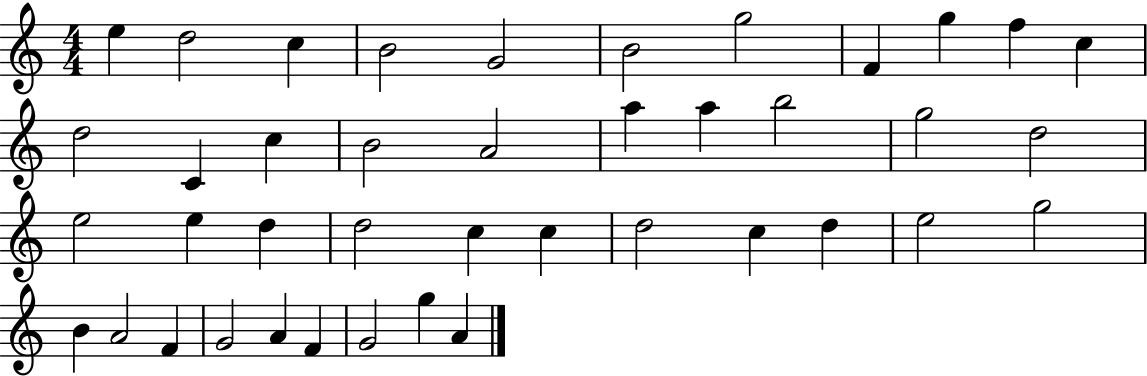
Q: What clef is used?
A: treble